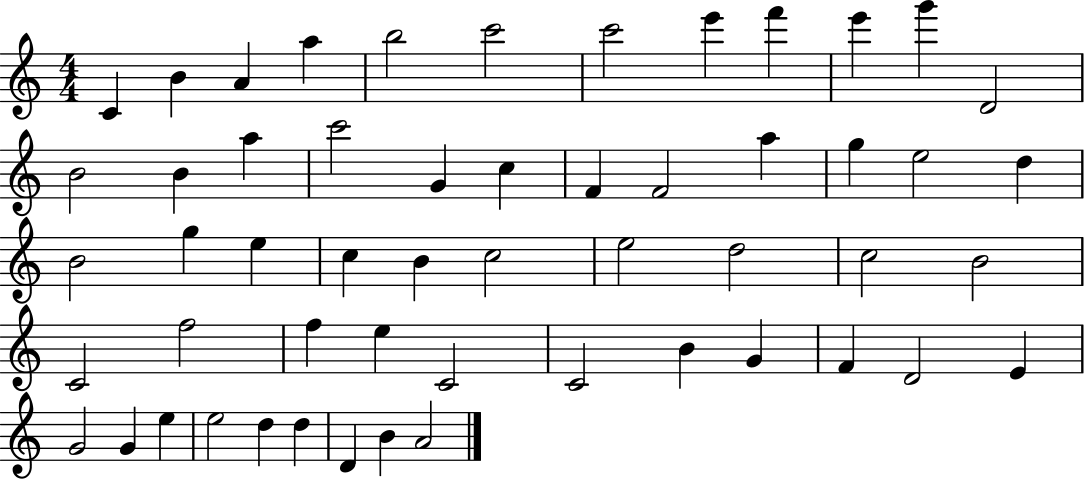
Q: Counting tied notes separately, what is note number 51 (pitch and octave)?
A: D5